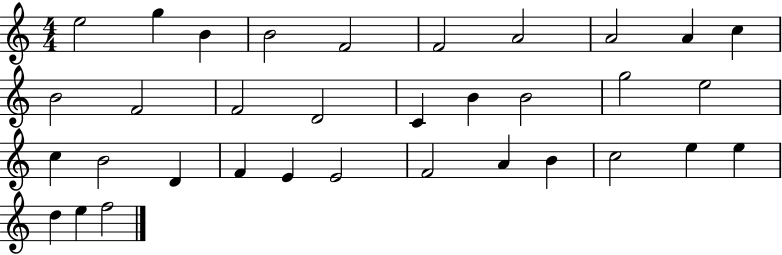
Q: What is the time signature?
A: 4/4